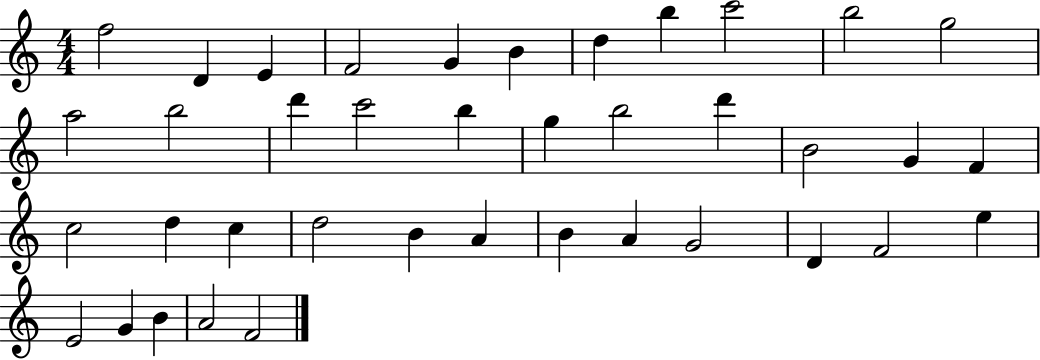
X:1
T:
M:4/4
L:1/8
K:C
f4 D2 E2 | F4 G2 B2 | d2 b2 c'4 | b4 g4 |
a4 b4 | d'2 c'4 b2 | g2 b4 d'2 | B4 G2 F2 |
c4 d2 c2 | d4 B2 A2 | B2 A2 G4 | D2 F4 e2 |
E4 G2 B2 | A4 F4 |]